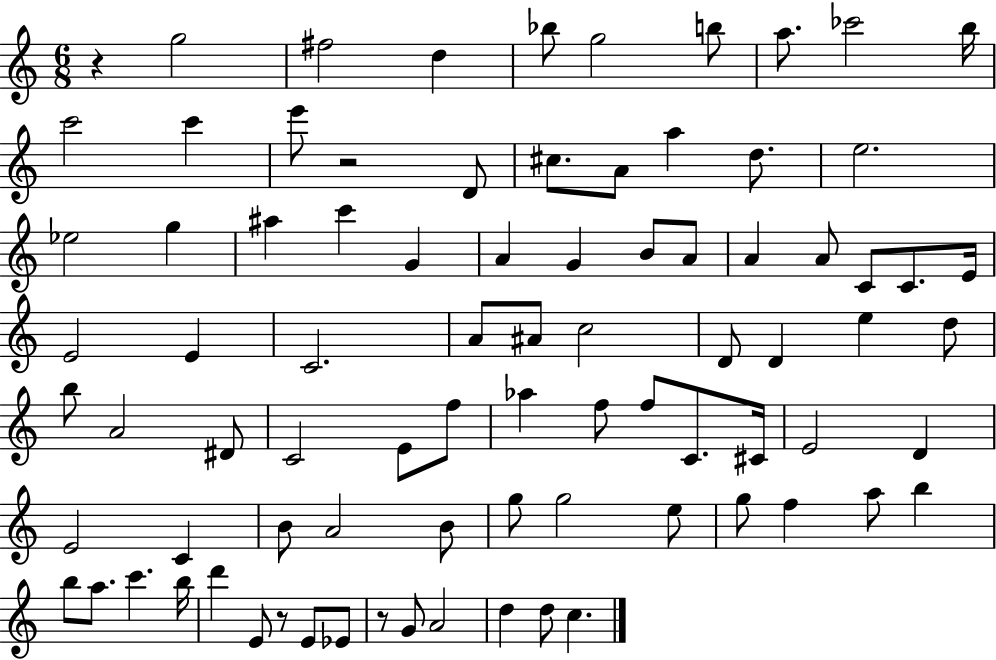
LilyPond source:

{
  \clef treble
  \numericTimeSignature
  \time 6/8
  \key c \major
  r4 g''2 | fis''2 d''4 | bes''8 g''2 b''8 | a''8. ces'''2 b''16 | \break c'''2 c'''4 | e'''8 r2 d'8 | cis''8. a'8 a''4 d''8. | e''2. | \break ees''2 g''4 | ais''4 c'''4 g'4 | a'4 g'4 b'8 a'8 | a'4 a'8 c'8 c'8. e'16 | \break e'2 e'4 | c'2. | a'8 ais'8 c''2 | d'8 d'4 e''4 d''8 | \break b''8 a'2 dis'8 | c'2 e'8 f''8 | aes''4 f''8 f''8 c'8. cis'16 | e'2 d'4 | \break e'2 c'4 | b'8 a'2 b'8 | g''8 g''2 e''8 | g''8 f''4 a''8 b''4 | \break b''8 a''8. c'''4. b''16 | d'''4 e'8 r8 e'8 ees'8 | r8 g'8 a'2 | d''4 d''8 c''4. | \break \bar "|."
}